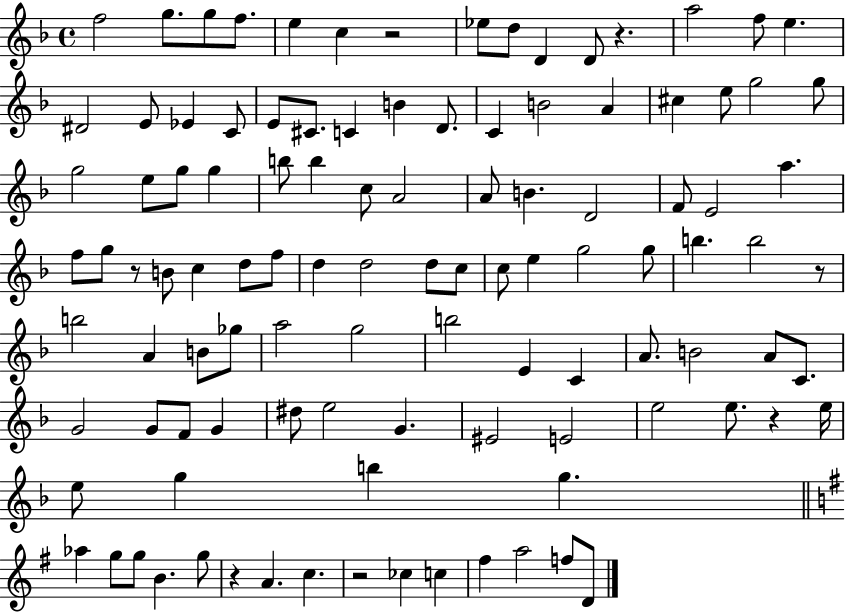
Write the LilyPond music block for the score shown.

{
  \clef treble
  \time 4/4
  \defaultTimeSignature
  \key f \major
  f''2 g''8. g''8 f''8. | e''4 c''4 r2 | ees''8 d''8 d'4 d'8 r4. | a''2 f''8 e''4. | \break dis'2 e'8 ees'4 c'8 | e'8 cis'8. c'4 b'4 d'8. | c'4 b'2 a'4 | cis''4 e''8 g''2 g''8 | \break g''2 e''8 g''8 g''4 | b''8 b''4 c''8 a'2 | a'8 b'4. d'2 | f'8 e'2 a''4. | \break f''8 g''8 r8 b'8 c''4 d''8 f''8 | d''4 d''2 d''8 c''8 | c''8 e''4 g''2 g''8 | b''4. b''2 r8 | \break b''2 a'4 b'8 ges''8 | a''2 g''2 | b''2 e'4 c'4 | a'8. b'2 a'8 c'8. | \break g'2 g'8 f'8 g'4 | dis''8 e''2 g'4. | eis'2 e'2 | e''2 e''8. r4 e''16 | \break e''8 g''4 b''4 g''4. | \bar "||" \break \key e \minor aes''4 g''8 g''8 b'4. g''8 | r4 a'4. c''4. | r2 ces''4 c''4 | fis''4 a''2 f''8 d'8 | \break \bar "|."
}